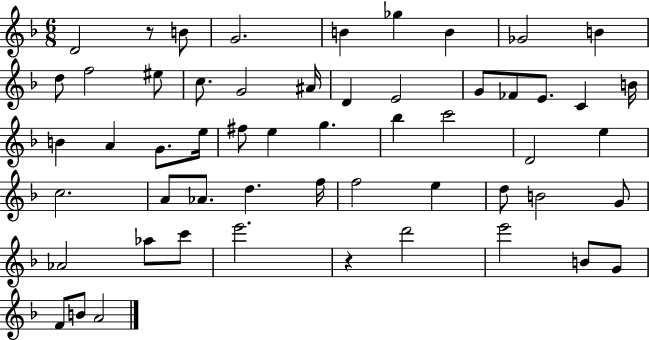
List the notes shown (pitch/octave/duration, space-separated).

D4/h R/e B4/e G4/h. B4/q Gb5/q B4/q Gb4/h B4/q D5/e F5/h E#5/e C5/e. G4/h A#4/s D4/q E4/h G4/e Fb4/e E4/e. C4/q B4/s B4/q A4/q G4/e. E5/s F#5/e E5/q G5/q. Bb5/q C6/h D4/h E5/q C5/h. A4/e Ab4/e. D5/q. F5/s F5/h E5/q D5/e B4/h G4/e Ab4/h Ab5/e C6/e E6/h. R/q D6/h E6/h B4/e G4/e F4/e B4/e A4/h